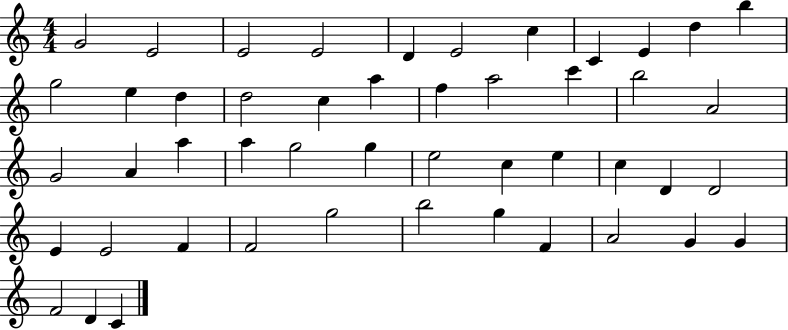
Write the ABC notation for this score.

X:1
T:
M:4/4
L:1/8
K:C
G4 E4 | E4 E4 | D2 E4 c2 | C2 E2 d2 b2 |
g4 e2 d2 | d4 c2 a2 | f2 a4 c'2 | b4 A4 |
G4 A2 a2 | a2 g4 g2 | e4 c2 e2 | c2 D2 D4 |
E2 E4 F2 | F4 g4 | b4 g2 F2 | A4 G2 G2 |
F4 D2 C2 |]